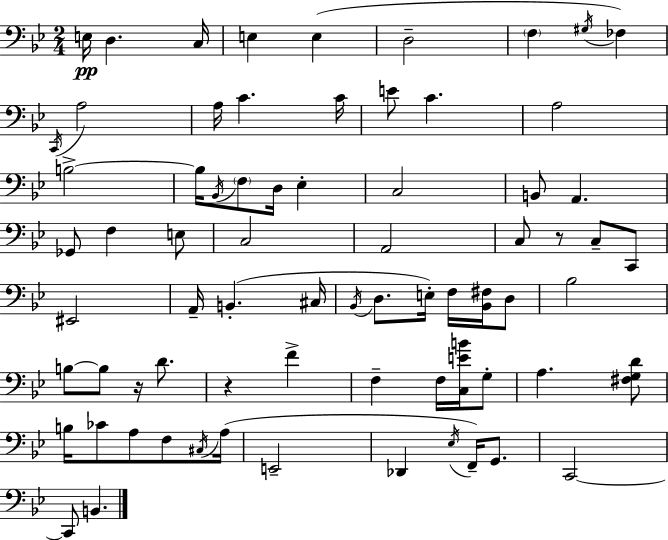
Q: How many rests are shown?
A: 3